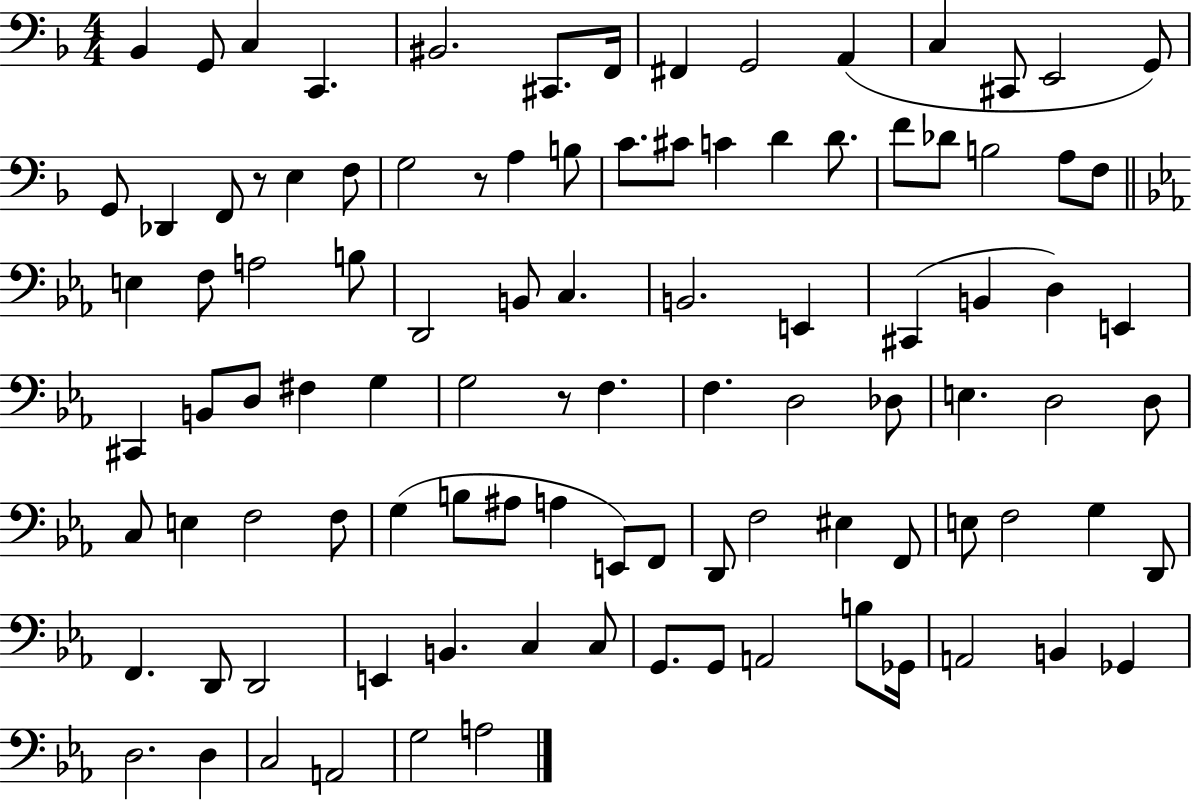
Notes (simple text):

Bb2/q G2/e C3/q C2/q. B#2/h. C#2/e. F2/s F#2/q G2/h A2/q C3/q C#2/e E2/h G2/e G2/e Db2/q F2/e R/e E3/q F3/e G3/h R/e A3/q B3/e C4/e. C#4/e C4/q D4/q D4/e. F4/e Db4/e B3/h A3/e F3/e E3/q F3/e A3/h B3/e D2/h B2/e C3/q. B2/h. E2/q C#2/q B2/q D3/q E2/q C#2/q B2/e D3/e F#3/q G3/q G3/h R/e F3/q. F3/q. D3/h Db3/e E3/q. D3/h D3/e C3/e E3/q F3/h F3/e G3/q B3/e A#3/e A3/q E2/e F2/e D2/e F3/h E#3/q F2/e E3/e F3/h G3/q D2/e F2/q. D2/e D2/h E2/q B2/q. C3/q C3/e G2/e. G2/e A2/h B3/e Gb2/s A2/h B2/q Gb2/q D3/h. D3/q C3/h A2/h G3/h A3/h